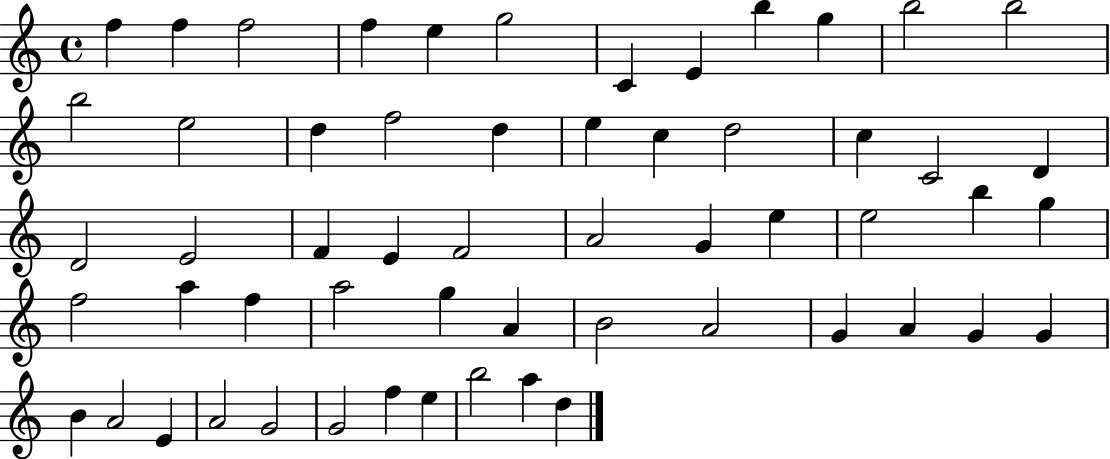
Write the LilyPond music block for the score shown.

{
  \clef treble
  \time 4/4
  \defaultTimeSignature
  \key c \major
  f''4 f''4 f''2 | f''4 e''4 g''2 | c'4 e'4 b''4 g''4 | b''2 b''2 | \break b''2 e''2 | d''4 f''2 d''4 | e''4 c''4 d''2 | c''4 c'2 d'4 | \break d'2 e'2 | f'4 e'4 f'2 | a'2 g'4 e''4 | e''2 b''4 g''4 | \break f''2 a''4 f''4 | a''2 g''4 a'4 | b'2 a'2 | g'4 a'4 g'4 g'4 | \break b'4 a'2 e'4 | a'2 g'2 | g'2 f''4 e''4 | b''2 a''4 d''4 | \break \bar "|."
}